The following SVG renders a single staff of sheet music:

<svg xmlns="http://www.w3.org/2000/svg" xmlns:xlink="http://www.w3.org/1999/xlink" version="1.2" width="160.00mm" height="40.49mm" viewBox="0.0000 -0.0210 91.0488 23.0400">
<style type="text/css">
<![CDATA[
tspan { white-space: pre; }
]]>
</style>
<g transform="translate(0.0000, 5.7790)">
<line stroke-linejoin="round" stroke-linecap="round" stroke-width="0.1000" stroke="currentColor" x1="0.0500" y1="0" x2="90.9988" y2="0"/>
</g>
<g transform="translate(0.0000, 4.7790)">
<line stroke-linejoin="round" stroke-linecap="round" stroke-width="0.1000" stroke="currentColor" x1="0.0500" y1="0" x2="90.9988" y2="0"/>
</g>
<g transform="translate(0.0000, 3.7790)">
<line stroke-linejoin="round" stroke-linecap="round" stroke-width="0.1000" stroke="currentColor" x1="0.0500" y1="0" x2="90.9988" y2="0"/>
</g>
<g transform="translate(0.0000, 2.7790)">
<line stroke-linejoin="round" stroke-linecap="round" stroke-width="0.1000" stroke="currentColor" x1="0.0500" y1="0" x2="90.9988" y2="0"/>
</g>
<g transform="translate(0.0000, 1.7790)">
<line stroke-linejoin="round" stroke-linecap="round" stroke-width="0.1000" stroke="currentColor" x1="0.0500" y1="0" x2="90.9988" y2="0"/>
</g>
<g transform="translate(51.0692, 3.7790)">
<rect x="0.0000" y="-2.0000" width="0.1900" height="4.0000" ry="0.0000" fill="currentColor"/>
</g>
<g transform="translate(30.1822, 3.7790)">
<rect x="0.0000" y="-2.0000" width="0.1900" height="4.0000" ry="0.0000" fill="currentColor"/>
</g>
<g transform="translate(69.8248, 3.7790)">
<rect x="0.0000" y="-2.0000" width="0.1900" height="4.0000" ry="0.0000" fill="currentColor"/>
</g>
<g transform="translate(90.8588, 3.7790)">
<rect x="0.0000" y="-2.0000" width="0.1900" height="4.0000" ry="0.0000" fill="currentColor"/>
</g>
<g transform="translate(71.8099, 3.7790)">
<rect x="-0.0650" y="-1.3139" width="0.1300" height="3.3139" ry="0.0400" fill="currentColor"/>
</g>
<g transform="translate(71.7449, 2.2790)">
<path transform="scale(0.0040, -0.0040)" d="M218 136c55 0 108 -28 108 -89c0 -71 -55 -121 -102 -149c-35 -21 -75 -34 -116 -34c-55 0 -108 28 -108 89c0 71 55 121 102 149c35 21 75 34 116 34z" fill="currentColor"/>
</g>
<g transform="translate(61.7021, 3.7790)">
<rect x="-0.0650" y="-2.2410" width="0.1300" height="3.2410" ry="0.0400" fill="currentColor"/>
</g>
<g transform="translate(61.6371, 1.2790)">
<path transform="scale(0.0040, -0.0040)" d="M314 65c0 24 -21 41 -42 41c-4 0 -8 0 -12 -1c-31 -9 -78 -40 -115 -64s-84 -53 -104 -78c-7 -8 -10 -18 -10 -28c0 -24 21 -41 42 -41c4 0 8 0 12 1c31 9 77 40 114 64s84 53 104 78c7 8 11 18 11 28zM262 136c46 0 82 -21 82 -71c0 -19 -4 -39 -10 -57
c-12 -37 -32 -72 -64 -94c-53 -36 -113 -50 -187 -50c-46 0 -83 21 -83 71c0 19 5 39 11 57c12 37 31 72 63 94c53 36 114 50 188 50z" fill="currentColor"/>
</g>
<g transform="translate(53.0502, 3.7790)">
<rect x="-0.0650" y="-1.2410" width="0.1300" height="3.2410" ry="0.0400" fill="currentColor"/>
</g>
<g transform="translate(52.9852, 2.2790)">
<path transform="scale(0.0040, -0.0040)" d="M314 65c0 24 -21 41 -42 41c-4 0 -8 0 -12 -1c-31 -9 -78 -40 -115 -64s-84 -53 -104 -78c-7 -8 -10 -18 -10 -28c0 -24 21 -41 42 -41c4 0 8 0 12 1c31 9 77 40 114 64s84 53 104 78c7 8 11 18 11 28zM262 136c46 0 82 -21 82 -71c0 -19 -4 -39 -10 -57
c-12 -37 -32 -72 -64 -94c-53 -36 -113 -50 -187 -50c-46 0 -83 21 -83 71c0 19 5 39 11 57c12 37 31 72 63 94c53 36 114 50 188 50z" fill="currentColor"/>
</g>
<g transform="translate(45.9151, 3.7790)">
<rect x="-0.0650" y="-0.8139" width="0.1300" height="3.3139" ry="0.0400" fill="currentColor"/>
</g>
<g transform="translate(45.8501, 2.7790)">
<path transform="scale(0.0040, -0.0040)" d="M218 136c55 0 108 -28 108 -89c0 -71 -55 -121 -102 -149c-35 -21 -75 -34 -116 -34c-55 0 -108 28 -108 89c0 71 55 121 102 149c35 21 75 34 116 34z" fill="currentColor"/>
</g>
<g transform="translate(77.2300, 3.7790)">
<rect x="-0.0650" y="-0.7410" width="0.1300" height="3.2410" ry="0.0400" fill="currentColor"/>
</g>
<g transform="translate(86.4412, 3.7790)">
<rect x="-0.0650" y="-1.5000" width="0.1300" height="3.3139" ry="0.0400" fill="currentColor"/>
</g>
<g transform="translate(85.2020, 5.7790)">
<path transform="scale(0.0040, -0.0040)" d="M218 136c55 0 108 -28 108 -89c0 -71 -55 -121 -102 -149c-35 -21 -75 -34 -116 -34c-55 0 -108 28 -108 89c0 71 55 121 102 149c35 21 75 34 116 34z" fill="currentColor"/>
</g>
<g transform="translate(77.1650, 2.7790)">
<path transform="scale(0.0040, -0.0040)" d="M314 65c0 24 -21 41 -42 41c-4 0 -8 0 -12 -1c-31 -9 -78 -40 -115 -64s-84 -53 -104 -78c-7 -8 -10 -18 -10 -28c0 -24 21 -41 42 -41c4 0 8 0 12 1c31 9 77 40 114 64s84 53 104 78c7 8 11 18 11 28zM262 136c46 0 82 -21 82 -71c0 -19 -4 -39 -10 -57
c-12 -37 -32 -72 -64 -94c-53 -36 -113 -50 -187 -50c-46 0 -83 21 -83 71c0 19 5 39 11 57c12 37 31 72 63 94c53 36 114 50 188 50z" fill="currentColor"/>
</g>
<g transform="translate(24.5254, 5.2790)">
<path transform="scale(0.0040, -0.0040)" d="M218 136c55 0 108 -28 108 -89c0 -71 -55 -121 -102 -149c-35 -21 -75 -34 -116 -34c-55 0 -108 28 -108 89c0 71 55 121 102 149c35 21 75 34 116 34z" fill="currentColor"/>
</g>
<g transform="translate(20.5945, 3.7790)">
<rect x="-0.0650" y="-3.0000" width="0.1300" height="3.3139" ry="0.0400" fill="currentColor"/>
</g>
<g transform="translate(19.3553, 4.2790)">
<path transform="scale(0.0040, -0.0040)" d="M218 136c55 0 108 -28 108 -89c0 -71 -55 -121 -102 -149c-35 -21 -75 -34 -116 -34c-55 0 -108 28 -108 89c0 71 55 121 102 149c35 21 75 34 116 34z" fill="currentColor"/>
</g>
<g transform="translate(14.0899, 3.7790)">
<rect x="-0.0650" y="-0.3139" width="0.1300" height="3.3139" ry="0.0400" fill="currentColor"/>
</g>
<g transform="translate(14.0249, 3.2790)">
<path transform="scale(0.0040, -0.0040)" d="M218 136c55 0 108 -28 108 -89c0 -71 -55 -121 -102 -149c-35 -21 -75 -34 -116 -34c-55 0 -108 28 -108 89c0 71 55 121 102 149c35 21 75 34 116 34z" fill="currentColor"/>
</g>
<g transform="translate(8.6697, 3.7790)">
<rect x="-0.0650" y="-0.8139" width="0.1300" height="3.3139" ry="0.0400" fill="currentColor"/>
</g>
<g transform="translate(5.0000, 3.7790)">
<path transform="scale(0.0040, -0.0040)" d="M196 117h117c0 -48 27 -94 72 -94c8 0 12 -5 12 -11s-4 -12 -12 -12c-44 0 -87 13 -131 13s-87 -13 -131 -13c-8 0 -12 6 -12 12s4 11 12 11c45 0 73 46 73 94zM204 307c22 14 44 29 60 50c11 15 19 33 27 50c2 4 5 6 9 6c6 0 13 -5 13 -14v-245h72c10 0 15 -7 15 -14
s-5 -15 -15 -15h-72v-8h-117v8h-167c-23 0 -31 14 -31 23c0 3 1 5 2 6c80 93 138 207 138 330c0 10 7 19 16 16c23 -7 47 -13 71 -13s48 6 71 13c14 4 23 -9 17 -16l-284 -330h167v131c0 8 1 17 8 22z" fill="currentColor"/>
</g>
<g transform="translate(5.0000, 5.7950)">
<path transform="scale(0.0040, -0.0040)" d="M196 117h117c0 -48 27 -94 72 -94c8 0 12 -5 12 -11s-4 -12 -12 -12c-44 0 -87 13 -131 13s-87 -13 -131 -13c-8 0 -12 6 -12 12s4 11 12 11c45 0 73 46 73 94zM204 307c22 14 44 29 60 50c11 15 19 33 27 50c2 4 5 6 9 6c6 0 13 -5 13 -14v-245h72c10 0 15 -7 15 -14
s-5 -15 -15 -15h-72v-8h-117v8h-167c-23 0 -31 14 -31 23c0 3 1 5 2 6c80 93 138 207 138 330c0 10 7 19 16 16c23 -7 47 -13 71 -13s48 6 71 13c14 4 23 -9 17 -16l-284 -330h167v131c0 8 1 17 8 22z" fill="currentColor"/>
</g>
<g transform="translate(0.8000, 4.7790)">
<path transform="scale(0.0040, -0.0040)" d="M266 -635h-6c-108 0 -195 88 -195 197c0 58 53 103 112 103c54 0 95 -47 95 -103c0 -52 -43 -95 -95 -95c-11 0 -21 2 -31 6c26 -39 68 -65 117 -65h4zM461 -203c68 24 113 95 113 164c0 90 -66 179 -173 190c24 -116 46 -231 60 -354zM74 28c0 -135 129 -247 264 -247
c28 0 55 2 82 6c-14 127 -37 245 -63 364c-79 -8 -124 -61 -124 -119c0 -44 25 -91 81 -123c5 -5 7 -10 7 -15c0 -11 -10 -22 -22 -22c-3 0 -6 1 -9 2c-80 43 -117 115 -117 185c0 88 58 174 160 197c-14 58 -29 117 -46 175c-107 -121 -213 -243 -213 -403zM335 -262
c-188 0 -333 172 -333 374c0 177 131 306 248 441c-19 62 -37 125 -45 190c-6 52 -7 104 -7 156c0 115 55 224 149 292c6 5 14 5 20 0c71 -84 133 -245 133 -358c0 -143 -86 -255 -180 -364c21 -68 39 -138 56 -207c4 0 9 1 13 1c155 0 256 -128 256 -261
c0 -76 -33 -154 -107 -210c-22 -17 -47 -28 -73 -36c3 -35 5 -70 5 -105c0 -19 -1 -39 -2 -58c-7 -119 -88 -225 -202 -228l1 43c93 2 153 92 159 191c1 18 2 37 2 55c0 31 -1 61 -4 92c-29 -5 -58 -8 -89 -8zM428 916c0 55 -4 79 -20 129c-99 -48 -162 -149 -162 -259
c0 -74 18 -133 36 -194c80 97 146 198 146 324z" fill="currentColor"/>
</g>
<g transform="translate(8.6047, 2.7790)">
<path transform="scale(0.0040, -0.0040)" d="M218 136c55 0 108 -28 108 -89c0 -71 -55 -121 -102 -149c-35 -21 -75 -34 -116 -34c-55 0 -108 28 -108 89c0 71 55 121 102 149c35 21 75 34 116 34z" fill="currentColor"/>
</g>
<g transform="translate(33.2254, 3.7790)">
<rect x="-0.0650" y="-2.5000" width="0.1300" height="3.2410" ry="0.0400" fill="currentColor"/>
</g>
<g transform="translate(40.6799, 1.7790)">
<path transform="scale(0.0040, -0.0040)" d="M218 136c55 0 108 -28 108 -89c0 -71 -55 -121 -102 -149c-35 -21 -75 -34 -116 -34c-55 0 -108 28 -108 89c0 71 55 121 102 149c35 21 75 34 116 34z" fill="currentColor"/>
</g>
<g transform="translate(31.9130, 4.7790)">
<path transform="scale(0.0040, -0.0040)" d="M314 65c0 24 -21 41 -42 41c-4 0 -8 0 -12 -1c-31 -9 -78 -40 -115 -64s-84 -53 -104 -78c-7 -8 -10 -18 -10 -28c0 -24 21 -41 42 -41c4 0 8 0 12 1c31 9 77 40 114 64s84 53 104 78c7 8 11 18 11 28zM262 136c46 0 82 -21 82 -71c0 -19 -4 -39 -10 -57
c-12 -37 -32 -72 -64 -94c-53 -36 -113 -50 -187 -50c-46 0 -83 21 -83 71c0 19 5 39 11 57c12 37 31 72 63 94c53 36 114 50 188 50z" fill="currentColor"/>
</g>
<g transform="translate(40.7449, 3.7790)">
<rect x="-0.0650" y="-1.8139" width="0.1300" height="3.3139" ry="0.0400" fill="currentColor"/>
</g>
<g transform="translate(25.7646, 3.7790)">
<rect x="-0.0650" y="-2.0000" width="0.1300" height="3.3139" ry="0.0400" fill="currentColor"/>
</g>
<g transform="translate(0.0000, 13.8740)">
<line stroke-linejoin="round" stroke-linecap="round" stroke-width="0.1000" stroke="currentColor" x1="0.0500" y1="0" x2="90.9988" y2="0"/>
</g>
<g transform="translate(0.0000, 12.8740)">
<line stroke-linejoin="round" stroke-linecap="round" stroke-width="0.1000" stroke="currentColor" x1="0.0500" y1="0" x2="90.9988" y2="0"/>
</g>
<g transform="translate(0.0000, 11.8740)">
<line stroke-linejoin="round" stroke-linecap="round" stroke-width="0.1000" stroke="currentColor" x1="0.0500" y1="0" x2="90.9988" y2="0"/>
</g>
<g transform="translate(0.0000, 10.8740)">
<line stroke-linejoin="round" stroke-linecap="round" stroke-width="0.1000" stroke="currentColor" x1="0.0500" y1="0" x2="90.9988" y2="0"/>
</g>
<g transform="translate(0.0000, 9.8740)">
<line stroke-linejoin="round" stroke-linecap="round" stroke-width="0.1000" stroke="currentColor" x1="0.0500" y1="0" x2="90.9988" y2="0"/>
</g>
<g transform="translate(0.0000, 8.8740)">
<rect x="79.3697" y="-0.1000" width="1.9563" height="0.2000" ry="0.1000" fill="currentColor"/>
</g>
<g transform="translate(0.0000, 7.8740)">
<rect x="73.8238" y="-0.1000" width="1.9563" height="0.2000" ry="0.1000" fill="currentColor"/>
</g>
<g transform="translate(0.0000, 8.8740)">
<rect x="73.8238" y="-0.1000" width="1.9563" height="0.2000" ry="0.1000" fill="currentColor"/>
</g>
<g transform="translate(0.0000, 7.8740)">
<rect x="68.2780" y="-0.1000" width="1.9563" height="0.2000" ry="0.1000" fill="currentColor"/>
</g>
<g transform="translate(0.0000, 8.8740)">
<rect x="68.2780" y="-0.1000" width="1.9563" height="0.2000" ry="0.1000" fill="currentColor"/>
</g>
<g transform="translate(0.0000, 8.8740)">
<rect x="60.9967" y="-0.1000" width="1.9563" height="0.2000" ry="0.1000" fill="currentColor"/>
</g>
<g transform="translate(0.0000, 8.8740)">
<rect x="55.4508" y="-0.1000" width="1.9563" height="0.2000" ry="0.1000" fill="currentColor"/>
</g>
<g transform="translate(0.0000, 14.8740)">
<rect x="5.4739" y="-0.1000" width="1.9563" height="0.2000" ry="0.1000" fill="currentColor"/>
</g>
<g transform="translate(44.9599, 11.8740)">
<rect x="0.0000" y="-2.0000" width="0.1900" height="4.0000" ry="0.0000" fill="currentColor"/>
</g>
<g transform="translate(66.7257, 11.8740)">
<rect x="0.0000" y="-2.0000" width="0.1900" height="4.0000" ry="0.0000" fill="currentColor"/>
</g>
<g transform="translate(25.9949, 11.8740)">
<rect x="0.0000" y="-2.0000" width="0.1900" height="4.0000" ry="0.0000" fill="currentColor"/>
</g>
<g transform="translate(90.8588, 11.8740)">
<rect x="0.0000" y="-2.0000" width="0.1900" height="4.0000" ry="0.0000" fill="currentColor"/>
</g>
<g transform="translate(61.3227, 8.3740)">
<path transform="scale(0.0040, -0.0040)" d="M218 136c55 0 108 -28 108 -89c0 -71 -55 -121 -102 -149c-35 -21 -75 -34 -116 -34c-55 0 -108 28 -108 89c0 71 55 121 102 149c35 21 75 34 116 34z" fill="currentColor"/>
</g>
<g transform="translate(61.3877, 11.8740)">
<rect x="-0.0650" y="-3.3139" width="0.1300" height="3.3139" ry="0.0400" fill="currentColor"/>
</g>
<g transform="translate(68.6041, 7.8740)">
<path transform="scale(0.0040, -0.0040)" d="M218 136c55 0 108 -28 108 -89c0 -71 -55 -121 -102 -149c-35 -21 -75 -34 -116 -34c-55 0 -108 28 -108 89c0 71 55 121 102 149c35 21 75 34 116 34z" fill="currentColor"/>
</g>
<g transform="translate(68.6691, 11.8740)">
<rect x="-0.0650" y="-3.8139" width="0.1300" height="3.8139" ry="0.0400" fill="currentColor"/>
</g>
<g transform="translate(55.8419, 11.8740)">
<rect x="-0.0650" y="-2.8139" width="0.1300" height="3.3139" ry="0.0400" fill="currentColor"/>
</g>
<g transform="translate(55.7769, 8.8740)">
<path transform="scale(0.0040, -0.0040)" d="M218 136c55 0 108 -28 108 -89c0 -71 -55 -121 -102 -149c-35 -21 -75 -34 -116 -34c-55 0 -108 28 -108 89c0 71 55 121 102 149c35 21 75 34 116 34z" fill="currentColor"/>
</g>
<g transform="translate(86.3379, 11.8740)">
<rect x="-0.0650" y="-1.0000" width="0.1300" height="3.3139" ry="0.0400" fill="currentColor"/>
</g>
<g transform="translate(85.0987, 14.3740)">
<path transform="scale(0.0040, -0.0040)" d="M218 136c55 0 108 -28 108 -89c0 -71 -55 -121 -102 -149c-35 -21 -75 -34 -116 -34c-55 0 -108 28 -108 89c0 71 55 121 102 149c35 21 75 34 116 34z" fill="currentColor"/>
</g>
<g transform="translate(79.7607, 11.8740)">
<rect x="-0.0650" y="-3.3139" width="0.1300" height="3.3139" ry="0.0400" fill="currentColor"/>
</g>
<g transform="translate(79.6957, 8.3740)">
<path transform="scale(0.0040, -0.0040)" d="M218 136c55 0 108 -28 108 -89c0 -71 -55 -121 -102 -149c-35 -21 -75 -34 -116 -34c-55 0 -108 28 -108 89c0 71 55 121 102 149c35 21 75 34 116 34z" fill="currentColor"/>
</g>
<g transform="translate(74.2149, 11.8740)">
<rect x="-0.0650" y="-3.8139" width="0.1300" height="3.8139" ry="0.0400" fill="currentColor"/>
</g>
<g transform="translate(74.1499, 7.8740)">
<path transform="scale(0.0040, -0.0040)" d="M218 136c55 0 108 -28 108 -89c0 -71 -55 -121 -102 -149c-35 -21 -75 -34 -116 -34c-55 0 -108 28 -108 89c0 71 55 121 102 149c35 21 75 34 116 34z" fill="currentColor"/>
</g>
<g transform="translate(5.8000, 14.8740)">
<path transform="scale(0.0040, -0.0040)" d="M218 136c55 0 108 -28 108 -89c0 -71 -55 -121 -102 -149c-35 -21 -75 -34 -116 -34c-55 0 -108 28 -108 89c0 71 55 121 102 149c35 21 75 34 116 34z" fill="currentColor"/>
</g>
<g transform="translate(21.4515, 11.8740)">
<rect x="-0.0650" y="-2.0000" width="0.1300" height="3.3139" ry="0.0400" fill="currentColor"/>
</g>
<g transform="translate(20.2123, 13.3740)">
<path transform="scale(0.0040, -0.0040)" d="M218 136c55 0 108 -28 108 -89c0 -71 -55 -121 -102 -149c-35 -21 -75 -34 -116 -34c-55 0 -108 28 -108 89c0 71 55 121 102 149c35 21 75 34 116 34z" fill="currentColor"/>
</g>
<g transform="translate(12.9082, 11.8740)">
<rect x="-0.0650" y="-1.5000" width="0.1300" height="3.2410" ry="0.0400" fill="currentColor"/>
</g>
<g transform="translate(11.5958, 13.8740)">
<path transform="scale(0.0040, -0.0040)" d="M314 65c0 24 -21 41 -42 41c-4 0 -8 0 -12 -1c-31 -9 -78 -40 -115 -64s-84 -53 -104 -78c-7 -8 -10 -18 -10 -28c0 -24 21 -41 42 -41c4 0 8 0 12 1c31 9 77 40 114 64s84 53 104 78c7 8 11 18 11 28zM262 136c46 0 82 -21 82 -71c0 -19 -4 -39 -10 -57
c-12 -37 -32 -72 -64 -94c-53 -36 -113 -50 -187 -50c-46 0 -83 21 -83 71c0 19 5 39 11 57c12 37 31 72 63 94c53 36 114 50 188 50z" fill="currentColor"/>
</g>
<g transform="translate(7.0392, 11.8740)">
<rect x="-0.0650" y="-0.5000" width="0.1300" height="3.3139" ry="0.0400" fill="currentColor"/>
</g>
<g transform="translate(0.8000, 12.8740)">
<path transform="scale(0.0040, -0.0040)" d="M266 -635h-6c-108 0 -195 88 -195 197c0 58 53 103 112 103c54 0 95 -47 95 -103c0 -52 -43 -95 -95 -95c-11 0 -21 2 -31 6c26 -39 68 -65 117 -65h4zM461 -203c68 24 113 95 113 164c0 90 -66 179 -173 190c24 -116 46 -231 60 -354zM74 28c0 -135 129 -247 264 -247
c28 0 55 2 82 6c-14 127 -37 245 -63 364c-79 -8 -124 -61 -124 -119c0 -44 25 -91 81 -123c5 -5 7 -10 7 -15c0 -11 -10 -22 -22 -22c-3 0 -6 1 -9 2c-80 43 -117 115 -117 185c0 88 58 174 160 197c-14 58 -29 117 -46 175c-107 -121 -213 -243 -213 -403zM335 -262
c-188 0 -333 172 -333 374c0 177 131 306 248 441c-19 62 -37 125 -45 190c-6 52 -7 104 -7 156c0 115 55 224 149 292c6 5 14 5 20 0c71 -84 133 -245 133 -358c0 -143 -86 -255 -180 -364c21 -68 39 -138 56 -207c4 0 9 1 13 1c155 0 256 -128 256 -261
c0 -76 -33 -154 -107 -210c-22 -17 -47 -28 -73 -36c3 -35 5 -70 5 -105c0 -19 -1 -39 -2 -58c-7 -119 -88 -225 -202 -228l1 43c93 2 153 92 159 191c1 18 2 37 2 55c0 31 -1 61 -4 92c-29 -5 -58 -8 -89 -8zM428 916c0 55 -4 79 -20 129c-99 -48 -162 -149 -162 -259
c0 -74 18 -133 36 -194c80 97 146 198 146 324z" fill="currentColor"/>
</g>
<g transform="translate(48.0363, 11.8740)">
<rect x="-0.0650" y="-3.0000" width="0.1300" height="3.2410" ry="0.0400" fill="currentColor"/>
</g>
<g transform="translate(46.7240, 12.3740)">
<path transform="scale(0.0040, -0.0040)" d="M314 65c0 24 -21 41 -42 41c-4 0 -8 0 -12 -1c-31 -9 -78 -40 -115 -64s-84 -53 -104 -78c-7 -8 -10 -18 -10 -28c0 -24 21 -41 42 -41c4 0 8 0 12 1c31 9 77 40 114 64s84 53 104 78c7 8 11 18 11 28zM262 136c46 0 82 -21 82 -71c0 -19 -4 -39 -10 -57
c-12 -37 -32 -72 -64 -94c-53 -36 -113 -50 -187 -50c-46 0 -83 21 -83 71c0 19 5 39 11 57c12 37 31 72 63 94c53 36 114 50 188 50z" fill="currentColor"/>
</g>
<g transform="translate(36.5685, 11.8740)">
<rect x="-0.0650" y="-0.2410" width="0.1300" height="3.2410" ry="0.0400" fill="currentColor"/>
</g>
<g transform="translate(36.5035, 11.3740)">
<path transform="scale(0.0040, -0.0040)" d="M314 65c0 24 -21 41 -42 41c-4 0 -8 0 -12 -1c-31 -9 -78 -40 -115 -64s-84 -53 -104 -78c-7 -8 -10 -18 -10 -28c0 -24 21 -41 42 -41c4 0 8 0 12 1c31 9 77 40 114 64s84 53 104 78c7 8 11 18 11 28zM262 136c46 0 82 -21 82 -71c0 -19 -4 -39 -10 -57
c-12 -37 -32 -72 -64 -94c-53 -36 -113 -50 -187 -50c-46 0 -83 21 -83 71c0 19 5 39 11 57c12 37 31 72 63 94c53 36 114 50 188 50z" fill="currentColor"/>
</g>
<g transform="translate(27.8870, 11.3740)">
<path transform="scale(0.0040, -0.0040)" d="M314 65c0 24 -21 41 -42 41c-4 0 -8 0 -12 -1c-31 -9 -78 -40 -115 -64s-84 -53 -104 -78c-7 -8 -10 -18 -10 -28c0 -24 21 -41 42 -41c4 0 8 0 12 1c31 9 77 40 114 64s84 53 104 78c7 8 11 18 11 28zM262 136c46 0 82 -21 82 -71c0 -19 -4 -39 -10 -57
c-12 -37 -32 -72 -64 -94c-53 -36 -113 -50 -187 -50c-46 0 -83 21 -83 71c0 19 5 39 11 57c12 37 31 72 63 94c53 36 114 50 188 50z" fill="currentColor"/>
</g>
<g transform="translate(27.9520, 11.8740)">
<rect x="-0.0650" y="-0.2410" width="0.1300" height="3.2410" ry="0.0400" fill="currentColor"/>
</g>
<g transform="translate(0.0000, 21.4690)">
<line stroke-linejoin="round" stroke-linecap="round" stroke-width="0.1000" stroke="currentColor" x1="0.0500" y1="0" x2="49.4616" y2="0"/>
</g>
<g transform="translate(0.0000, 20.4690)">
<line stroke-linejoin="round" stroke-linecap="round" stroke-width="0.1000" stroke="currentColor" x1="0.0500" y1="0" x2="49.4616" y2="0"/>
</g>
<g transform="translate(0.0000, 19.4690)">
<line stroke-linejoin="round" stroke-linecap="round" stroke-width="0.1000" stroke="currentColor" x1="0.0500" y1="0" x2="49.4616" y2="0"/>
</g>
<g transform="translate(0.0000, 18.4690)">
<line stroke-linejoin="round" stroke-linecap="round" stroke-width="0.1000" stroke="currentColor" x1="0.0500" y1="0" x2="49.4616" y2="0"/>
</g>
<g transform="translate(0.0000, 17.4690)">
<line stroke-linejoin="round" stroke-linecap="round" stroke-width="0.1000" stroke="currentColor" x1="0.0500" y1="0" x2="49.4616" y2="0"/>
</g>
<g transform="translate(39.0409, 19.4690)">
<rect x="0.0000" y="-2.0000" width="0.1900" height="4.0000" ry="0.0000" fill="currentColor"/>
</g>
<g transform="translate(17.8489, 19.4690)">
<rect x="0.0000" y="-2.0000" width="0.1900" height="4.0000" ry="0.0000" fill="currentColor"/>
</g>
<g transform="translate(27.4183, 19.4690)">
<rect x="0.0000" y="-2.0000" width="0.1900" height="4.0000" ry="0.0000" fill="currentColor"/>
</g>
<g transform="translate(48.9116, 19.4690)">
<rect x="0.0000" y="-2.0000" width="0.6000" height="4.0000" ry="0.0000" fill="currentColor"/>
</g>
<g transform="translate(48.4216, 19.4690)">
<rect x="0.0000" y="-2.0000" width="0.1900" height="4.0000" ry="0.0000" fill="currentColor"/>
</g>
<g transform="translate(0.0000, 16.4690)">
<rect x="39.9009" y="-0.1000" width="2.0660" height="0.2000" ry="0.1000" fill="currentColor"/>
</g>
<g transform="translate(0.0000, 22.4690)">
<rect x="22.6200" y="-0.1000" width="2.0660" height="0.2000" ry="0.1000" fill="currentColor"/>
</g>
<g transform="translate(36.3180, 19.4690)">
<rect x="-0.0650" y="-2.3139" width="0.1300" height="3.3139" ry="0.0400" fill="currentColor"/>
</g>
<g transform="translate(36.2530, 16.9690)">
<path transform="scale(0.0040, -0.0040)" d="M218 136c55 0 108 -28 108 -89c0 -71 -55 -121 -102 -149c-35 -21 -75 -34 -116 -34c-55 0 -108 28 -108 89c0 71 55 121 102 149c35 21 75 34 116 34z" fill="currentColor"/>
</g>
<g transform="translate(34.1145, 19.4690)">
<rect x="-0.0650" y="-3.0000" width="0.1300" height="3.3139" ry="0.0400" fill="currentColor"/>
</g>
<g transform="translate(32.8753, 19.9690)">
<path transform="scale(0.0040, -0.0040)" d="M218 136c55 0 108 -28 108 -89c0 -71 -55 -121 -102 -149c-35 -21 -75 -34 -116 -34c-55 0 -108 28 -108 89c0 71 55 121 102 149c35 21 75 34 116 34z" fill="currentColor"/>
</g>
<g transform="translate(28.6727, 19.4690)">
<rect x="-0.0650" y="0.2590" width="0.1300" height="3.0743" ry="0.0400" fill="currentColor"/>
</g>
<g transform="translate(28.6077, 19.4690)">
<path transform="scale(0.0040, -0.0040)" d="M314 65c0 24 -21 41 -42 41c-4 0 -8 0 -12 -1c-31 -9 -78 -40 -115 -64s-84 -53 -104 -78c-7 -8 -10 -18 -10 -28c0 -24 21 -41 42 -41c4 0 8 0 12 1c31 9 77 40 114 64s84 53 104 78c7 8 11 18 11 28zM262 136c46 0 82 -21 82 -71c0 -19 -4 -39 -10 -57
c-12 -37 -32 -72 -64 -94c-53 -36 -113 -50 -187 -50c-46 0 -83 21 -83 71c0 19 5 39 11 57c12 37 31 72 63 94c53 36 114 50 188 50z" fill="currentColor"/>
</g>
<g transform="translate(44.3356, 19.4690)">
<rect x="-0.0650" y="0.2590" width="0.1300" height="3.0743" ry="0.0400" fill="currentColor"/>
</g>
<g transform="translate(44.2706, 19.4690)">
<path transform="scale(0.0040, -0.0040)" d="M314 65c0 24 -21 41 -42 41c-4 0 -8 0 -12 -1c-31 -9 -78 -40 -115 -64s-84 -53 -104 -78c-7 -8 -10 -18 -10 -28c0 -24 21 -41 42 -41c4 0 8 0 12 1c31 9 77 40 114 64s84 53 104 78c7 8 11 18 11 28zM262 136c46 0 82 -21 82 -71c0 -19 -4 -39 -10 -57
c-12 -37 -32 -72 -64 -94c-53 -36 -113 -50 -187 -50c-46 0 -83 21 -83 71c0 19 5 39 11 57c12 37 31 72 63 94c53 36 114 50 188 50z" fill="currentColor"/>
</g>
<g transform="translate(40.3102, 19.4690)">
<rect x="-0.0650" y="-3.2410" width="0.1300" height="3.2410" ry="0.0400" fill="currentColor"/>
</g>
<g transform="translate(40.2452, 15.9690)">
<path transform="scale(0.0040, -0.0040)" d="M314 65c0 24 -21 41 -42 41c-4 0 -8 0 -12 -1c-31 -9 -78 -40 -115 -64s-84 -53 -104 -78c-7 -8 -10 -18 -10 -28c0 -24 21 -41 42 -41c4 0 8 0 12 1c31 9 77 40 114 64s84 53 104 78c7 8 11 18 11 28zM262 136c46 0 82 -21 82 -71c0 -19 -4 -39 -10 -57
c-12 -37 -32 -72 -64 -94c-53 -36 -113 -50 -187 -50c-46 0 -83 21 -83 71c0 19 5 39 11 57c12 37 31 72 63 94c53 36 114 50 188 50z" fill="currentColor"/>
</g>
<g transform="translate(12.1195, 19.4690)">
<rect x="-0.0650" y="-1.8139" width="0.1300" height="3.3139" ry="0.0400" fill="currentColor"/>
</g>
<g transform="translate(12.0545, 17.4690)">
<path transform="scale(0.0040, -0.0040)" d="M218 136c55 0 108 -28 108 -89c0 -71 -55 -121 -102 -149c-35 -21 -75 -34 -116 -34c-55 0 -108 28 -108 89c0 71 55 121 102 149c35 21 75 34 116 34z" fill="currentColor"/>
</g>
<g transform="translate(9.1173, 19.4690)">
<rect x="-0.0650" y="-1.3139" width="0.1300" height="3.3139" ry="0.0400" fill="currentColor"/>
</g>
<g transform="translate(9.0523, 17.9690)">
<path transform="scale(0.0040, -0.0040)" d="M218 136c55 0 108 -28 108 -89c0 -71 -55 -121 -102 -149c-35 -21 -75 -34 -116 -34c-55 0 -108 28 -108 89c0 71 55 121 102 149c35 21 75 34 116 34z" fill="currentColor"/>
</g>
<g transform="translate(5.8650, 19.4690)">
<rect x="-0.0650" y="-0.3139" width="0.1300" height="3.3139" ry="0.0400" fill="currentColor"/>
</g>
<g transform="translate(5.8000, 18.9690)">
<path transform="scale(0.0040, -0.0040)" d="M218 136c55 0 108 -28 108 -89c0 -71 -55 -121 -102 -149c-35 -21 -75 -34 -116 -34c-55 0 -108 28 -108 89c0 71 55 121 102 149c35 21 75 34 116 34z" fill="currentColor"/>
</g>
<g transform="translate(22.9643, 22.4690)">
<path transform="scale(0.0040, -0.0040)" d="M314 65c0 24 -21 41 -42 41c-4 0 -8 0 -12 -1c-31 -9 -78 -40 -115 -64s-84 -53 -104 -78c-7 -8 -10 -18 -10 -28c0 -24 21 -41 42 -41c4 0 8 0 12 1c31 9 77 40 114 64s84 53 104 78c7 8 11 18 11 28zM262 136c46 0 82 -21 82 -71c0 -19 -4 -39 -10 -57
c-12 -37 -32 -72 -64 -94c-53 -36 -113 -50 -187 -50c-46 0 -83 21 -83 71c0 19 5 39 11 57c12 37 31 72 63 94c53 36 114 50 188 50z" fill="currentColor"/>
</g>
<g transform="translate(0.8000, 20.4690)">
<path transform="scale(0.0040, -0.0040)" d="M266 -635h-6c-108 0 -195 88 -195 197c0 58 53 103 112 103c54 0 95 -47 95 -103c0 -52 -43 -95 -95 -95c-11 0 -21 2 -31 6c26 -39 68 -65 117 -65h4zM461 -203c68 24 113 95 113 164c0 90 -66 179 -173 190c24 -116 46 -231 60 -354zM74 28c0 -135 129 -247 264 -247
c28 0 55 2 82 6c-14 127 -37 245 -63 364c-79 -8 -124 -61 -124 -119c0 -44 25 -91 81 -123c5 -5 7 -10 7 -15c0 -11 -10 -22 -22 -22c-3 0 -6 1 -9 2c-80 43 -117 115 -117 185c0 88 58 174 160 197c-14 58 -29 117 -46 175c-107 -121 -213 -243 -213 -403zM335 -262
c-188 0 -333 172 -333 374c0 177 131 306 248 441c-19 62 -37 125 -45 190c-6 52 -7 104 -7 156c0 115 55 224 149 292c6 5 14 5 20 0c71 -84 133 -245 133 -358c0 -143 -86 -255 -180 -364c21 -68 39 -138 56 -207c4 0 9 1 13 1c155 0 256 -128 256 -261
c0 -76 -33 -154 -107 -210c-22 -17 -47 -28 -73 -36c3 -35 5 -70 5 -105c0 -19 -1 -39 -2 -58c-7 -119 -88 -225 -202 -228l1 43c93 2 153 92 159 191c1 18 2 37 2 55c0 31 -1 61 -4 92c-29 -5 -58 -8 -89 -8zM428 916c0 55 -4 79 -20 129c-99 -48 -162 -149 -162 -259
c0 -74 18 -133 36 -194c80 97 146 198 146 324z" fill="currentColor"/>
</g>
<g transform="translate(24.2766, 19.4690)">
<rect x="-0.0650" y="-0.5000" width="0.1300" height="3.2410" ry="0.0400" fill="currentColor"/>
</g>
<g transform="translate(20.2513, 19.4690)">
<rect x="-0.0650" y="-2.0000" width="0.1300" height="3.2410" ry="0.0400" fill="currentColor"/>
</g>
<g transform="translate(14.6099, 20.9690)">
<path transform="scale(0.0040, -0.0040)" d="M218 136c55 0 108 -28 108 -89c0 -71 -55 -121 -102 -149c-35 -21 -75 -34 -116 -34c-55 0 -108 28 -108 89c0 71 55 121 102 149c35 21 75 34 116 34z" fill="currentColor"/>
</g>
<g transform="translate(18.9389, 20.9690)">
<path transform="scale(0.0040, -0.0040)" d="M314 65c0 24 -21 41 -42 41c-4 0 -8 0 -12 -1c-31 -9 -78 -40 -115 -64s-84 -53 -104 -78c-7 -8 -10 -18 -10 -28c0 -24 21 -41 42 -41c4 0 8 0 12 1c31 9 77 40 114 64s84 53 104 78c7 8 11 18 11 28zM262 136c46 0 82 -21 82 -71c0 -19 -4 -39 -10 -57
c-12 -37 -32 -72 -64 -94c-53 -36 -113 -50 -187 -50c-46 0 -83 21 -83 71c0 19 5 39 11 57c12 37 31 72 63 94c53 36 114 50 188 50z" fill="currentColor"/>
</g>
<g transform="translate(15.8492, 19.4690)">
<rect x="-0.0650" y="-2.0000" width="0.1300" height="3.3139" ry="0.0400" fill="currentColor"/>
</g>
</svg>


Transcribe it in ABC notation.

X:1
T:
M:4/4
L:1/8
K:C
d2 c2 A2 F2 | G4 f2 d2 | e4 g4 | e2 d4 E2 |
C2 E4 F2 | c4 c4 | A4 a2 b2 | c'2 c'2 b2 D2 |
c2 e2 f2 F2 | F4 C4 | B4 A2 g2 | b4 B4 |]